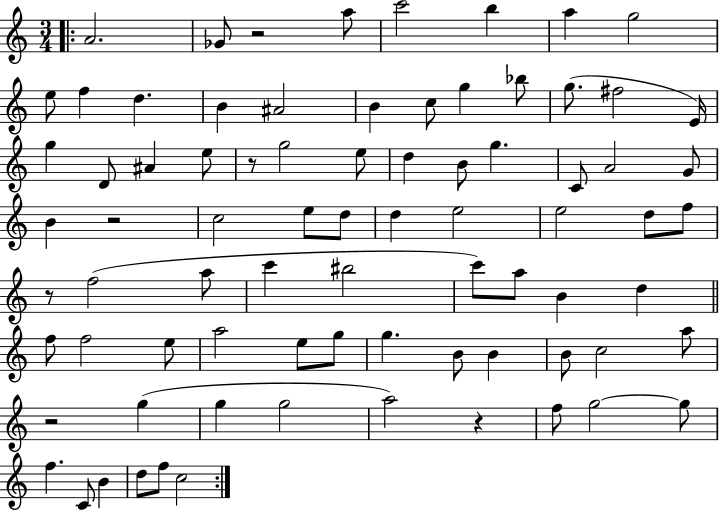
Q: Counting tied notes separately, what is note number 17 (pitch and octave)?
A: G5